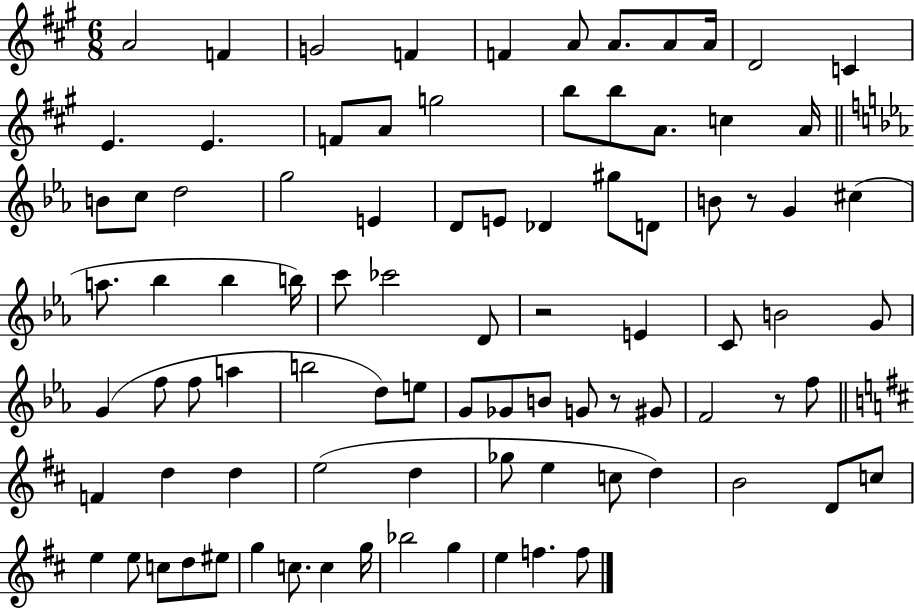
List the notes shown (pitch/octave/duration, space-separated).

A4/h F4/q G4/h F4/q F4/q A4/e A4/e. A4/e A4/s D4/h C4/q E4/q. E4/q. F4/e A4/e G5/h B5/e B5/e A4/e. C5/q A4/s B4/e C5/e D5/h G5/h E4/q D4/e E4/e Db4/q G#5/e D4/e B4/e R/e G4/q C#5/q A5/e. Bb5/q Bb5/q B5/s C6/e Cb6/h D4/e R/h E4/q C4/e B4/h G4/e G4/q F5/e F5/e A5/q B5/h D5/e E5/e G4/e Gb4/e B4/e G4/e R/e G#4/e F4/h R/e F5/e F4/q D5/q D5/q E5/h D5/q Gb5/e E5/q C5/e D5/q B4/h D4/e C5/e E5/q E5/e C5/e D5/e E#5/e G5/q C5/e. C5/q G5/s Bb5/h G5/q E5/q F5/q. F5/e